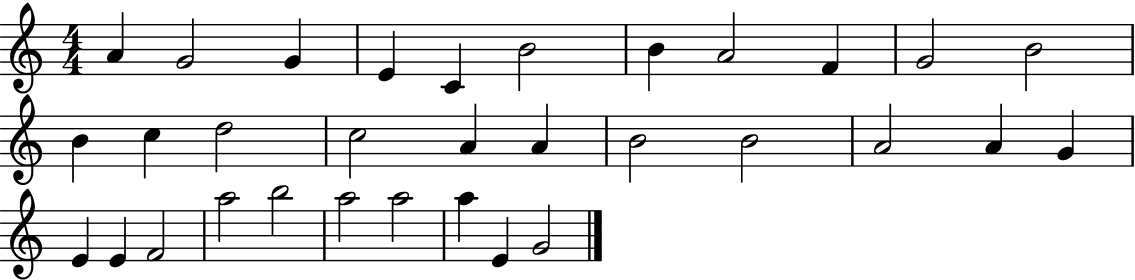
A4/q G4/h G4/q E4/q C4/q B4/h B4/q A4/h F4/q G4/h B4/h B4/q C5/q D5/h C5/h A4/q A4/q B4/h B4/h A4/h A4/q G4/q E4/q E4/q F4/h A5/h B5/h A5/h A5/h A5/q E4/q G4/h